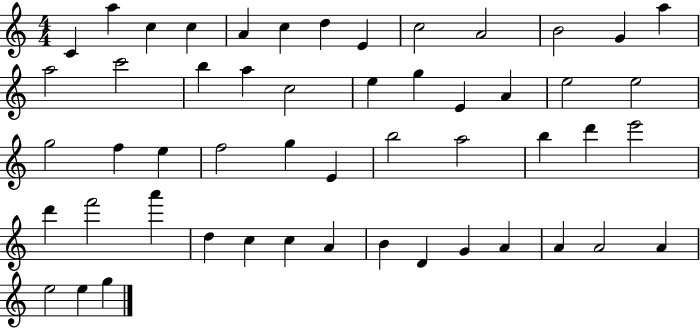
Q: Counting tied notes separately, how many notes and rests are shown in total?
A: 52